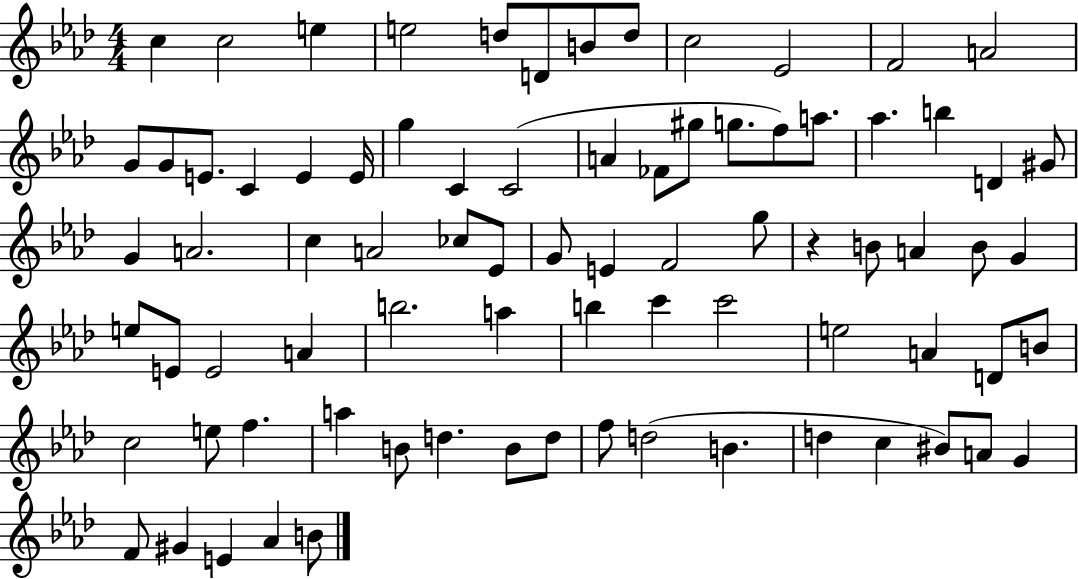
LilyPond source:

{
  \clef treble
  \numericTimeSignature
  \time 4/4
  \key aes \major
  c''4 c''2 e''4 | e''2 d''8 d'8 b'8 d''8 | c''2 ees'2 | f'2 a'2 | \break g'8 g'8 e'8. c'4 e'4 e'16 | g''4 c'4 c'2( | a'4 fes'8 gis''8 g''8. f''8) a''8. | aes''4. b''4 d'4 gis'8 | \break g'4 a'2. | c''4 a'2 ces''8 ees'8 | g'8 e'4 f'2 g''8 | r4 b'8 a'4 b'8 g'4 | \break e''8 e'8 e'2 a'4 | b''2. a''4 | b''4 c'''4 c'''2 | e''2 a'4 d'8 b'8 | \break c''2 e''8 f''4. | a''4 b'8 d''4. b'8 d''8 | f''8 d''2( b'4. | d''4 c''4 bis'8) a'8 g'4 | \break f'8 gis'4 e'4 aes'4 b'8 | \bar "|."
}